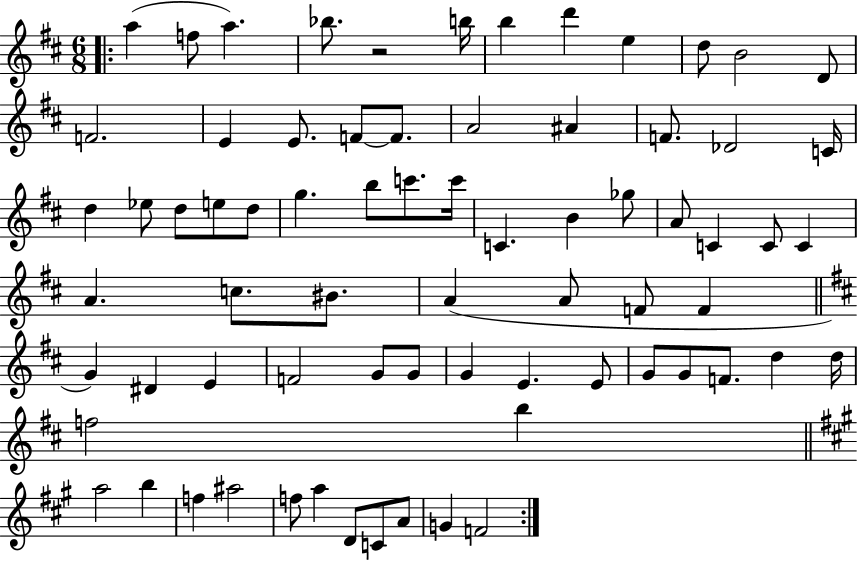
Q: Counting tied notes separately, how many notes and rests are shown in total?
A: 72